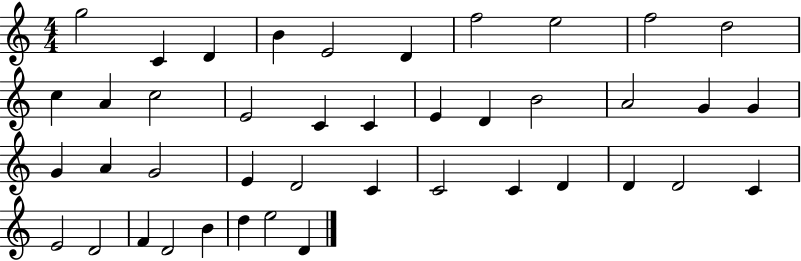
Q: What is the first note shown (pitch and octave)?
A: G5